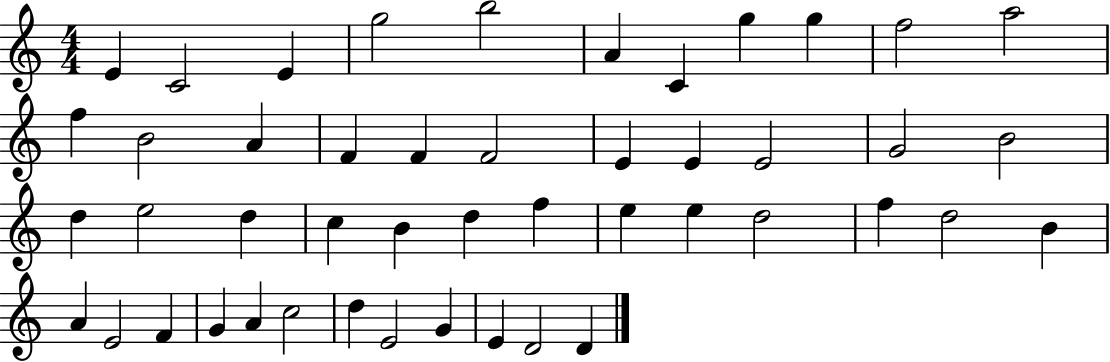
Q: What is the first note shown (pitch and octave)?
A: E4